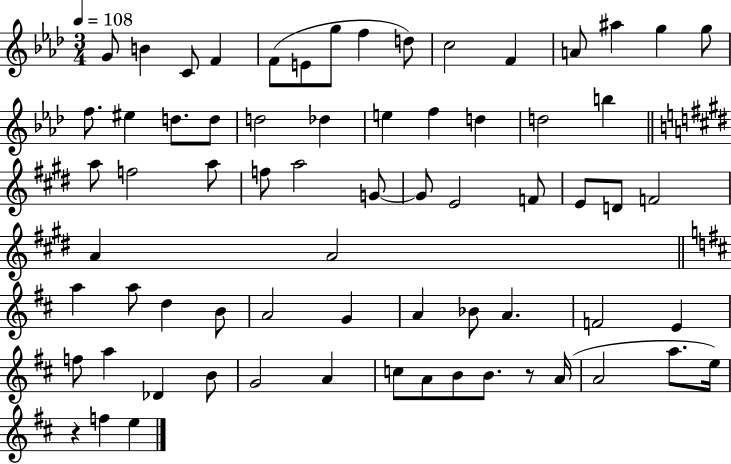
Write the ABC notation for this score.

X:1
T:
M:3/4
L:1/8
Q:1/4=108
K:Ab
G =B2 C F2 | (F =E g f2 =d) | c4 F2 | =A ^a2 g2 g |
f3/2 ^e2 =d3/2 =d | =d4 _d2 | =e2 f2 =d2 | =d4 =b2 ||
K:E
a =f4 a | =f a4 =G- | =G E4 =F | E =D =F4 |
A2 A4 ||
K:D
a2 a d2 B | A4 G2 | A2 _B A3 | =F4 E2 |
=f a2 _D2 B | G4 A2 | =c A B B3/2 z (A/2 | A4 a3/2 e/2) |
z2 =f2 e2 |]